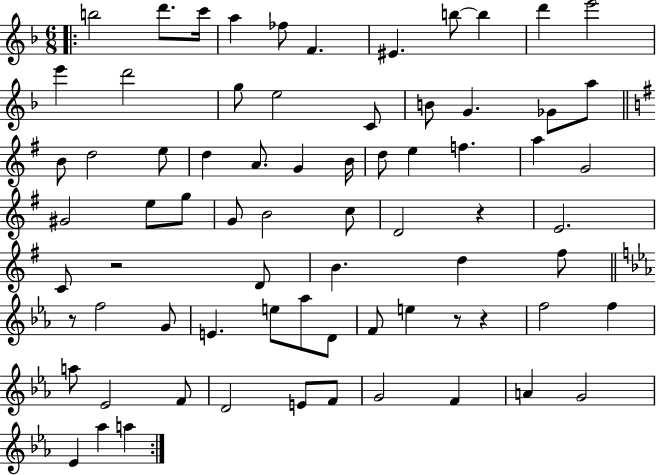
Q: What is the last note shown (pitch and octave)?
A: A5